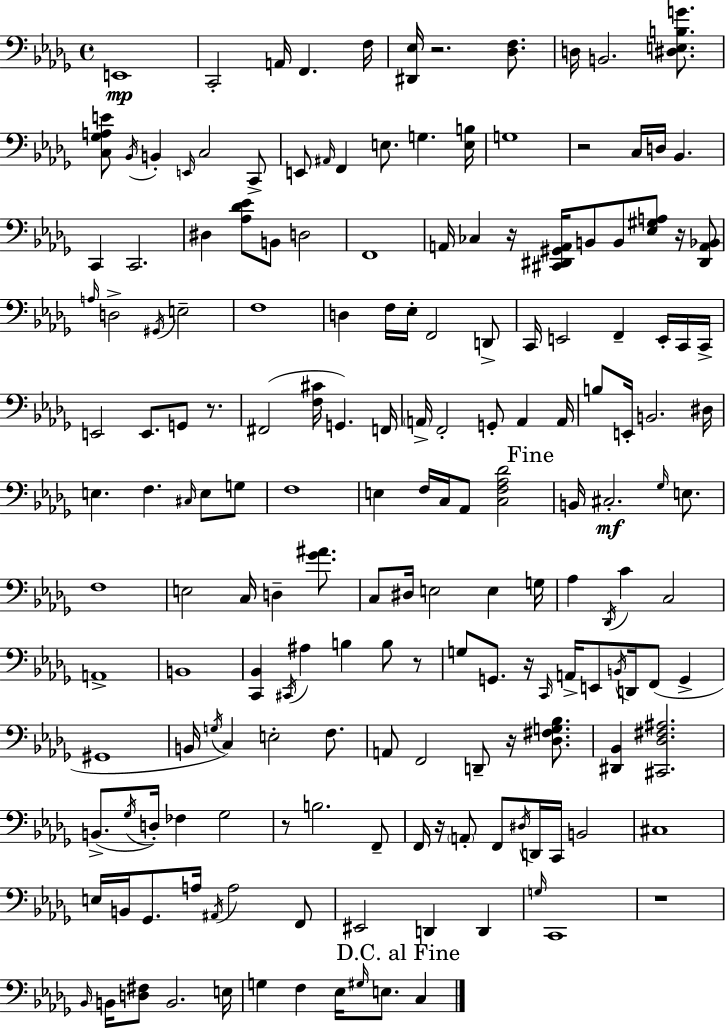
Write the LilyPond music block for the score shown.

{
  \clef bass
  \time 4/4
  \defaultTimeSignature
  \key bes \minor
  e,1\mp | c,2-. a,16 f,4. f16 | <dis, ees>16 r2. <des f>8. | d16 b,2. <dis e b g'>8. | \break <c ges a e'>8 \acciaccatura { bes,16 } b,4-. \grace { e,16 } c2 c,8-> | e,8 \grace { ais,16 } f,4 e8. g4. <e b>16 | g1 | r2 c16 d16 bes,4. | \break c,4 c,2. | dis4 <aes des' ees'>8 b,8 d2 | f,1 | a,16 ces4 r16 <cis, dis, gis, a,>16 b,8 b,8 <ees gis a>8 r16 <dis, a, bes,>8 | \break \grace { a16 } d2-> \acciaccatura { gis,16 } e2-- | f1 | d4 f16 ees16-. f,2 d,8-> | c,16 e,2 f,4-- e,16-. c,16 c,16-> | \break e,2 e,8. g,8 r8. | fis,2( <f cis'>16 g,4.) f,16 | \parenthesize a,16-> f,2-. g,8-. a,4 a,16 | b8 e,16-. b,2. dis16 | \break e4. f4. \grace { cis16 } e8 g8 | f1 | e4 f16 c16 aes,8 <c f aes des'>2 | \once \override Score.RehearsalMark.break-visibility = #begin-of-line-invisible \once \override Score.RehearsalMark.self-alignment-X = #RIGHT \mark "Fine" b,16 cis2.-.\mf \grace { ges16 } e8. | \break f1 | e2 c16 d4-- <ges' ais'>8. | c8 dis16 e2 e4 g16 | aes4 \acciaccatura { des,16 } c'4 c2 | \break a,1-> | b,1 | <c, bes,>4 \acciaccatura { cis,16 } ais4 b4 b8 r8 | g8 g,8. r16 \grace { c,16 } a,16-> e,8 \acciaccatura { b,16 } d,16 f,8( g,4-> | \break gis,1 | b,16 \acciaccatura { g16 } c4) e2-. f8. | a,8 f,2 d,8-- r16 <des fis g bes>8. | <dis, bes,>4 <cis, des fis ais>2. | \break b,8.->( \acciaccatura { ges16 } d16-.) fes4 ges2 | r8 b2. f,8-- | f,16 r16 \parenthesize a,8-. f,8 \acciaccatura { dis16 } d,16 c,16 b,2 | cis1 | \break e16 b,16 ges,8. a16 \acciaccatura { ais,16 } a2 f,8 | eis,2 d,4 d,4 | \grace { g16 } c,1 | r1 | \break \grace { bes,16 } b,16 <d fis>8 b,2. e16 | g4 f4 ees16 \grace { gis16 } e8. c4 | \once \override Score.RehearsalMark.break-visibility = #begin-of-line-invisible \once \override Score.RehearsalMark.self-alignment-X = #RIGHT \mark "D.C. al Fine" \bar "|."
}